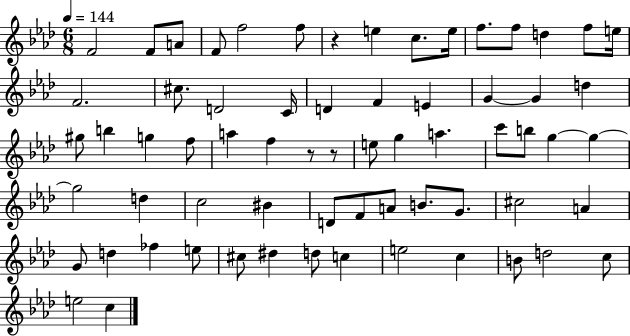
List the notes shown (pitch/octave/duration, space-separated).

F4/h F4/e A4/e F4/e F5/h F5/e R/q E5/q C5/e. E5/s F5/e. F5/e D5/q F5/e E5/s F4/h. C#5/e. D4/h C4/s D4/q F4/q E4/q G4/q G4/q D5/q G#5/e B5/q G5/q F5/e A5/q F5/q R/e R/e E5/e G5/q A5/q. C6/e B5/e G5/q G5/q G5/h D5/q C5/h B#4/q D4/e F4/e A4/e B4/e. G4/e. C#5/h A4/q G4/e D5/q Fb5/q E5/e C#5/e D#5/q D5/e C5/q E5/h C5/q B4/e D5/h C5/e E5/h C5/q